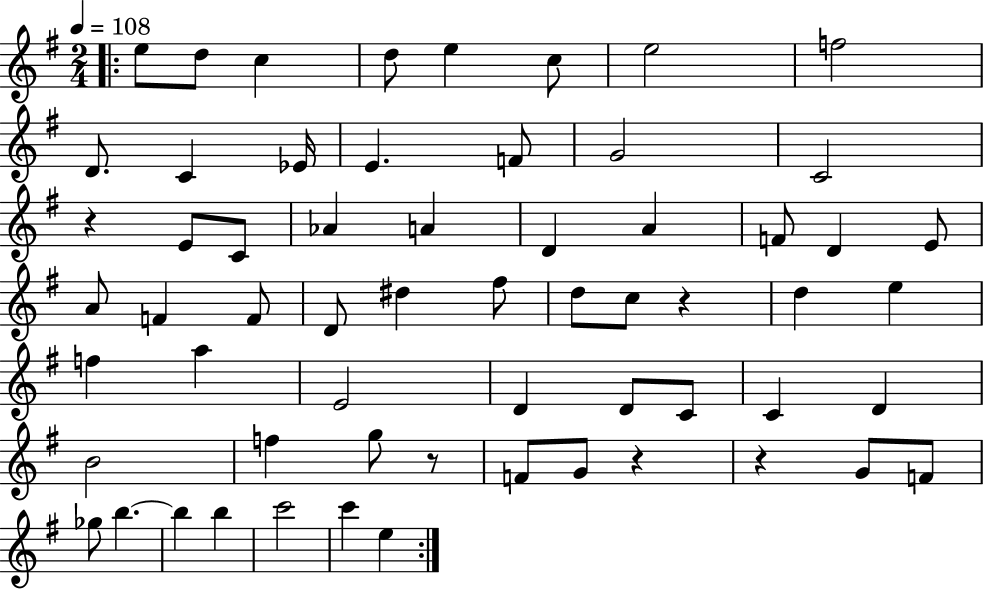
X:1
T:
M:2/4
L:1/8
Q:1/4=108
K:G
|: e d c2 | d e2 c | e4 | =f4 |
D3/2 C2 _E/2 | E3 =F | G4 | C4 |
z2 E C | _A2 =A2 | D2 A2 | =F D2 E |
A =F2 =F | D ^d2 f | d c z2 | d2 e2 |
=f2 a2 | E4 | D2 D C | C2 D2 |
B4 | =f2 g z | =F G z2 | z2 G =F |
_g b3- | b2 b2 | c'4 | c'2 e2 :|